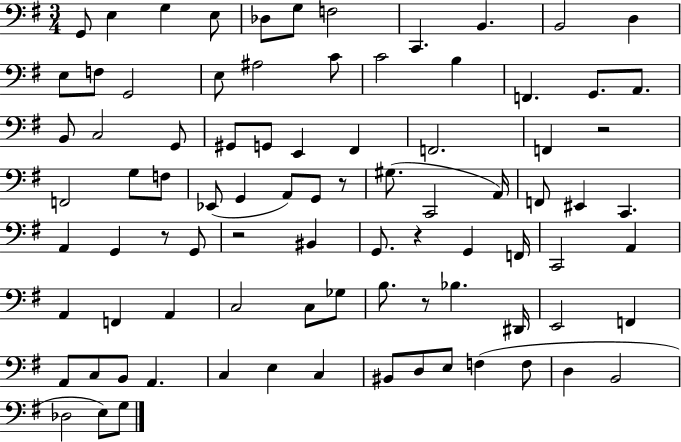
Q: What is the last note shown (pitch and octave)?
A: G3